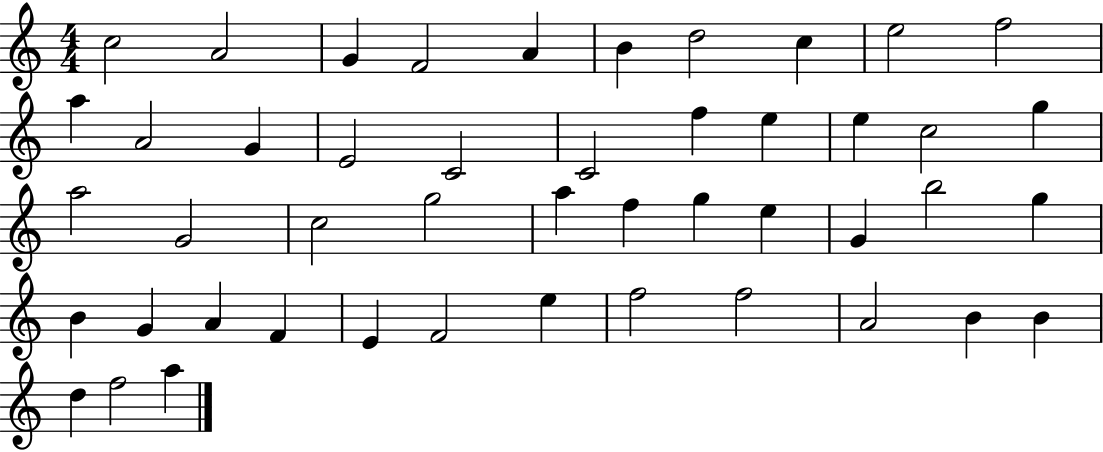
X:1
T:
M:4/4
L:1/8
K:C
c4 A4 | G2 F4 A2 | B2 d4 c2 | e4 f4 |
a2 A4 G2 | E4 C4 | C4 f2 e2 | e2 c4 g2 |
a4 G4 | c4 g4 | a2 f2 g2 e2 | G2 b4 g2 |
B2 G2 A2 F2 | E2 F4 e2 | f4 f4 | A4 B2 B2 |
d2 f4 a2 |]